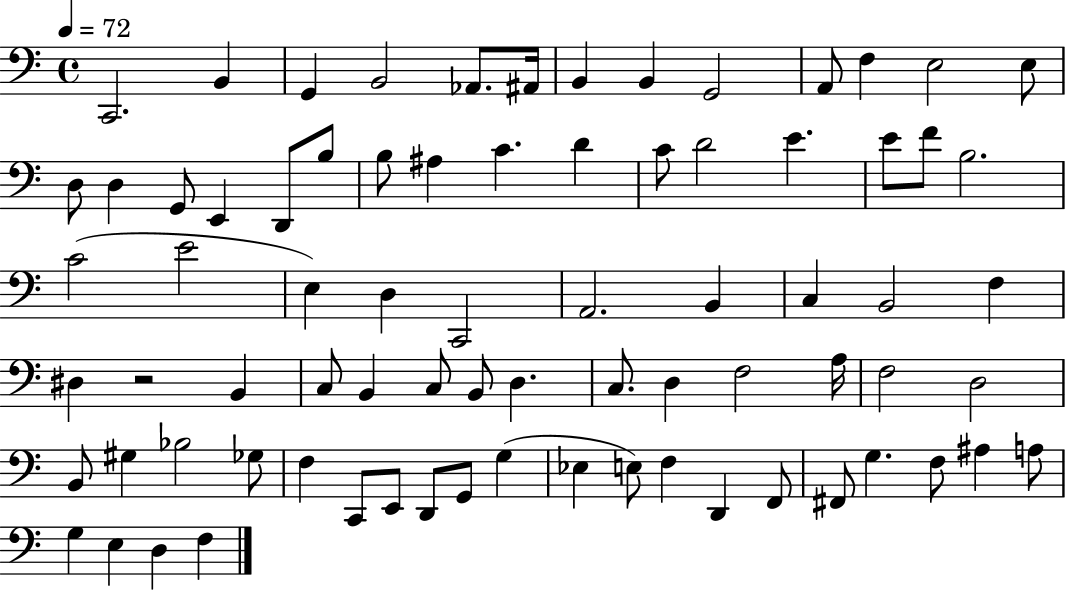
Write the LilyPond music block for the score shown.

{
  \clef bass
  \time 4/4
  \defaultTimeSignature
  \key c \major
  \tempo 4 = 72
  c,2. b,4 | g,4 b,2 aes,8. ais,16 | b,4 b,4 g,2 | a,8 f4 e2 e8 | \break d8 d4 g,8 e,4 d,8 b8 | b8 ais4 c'4. d'4 | c'8 d'2 e'4. | e'8 f'8 b2. | \break c'2( e'2 | e4) d4 c,2 | a,2. b,4 | c4 b,2 f4 | \break dis4 r2 b,4 | c8 b,4 c8 b,8 d4. | c8. d4 f2 a16 | f2 d2 | \break b,8 gis4 bes2 ges8 | f4 c,8 e,8 d,8 g,8 g4( | ees4 e8) f4 d,4 f,8 | fis,8 g4. f8 ais4 a8 | \break g4 e4 d4 f4 | \bar "|."
}